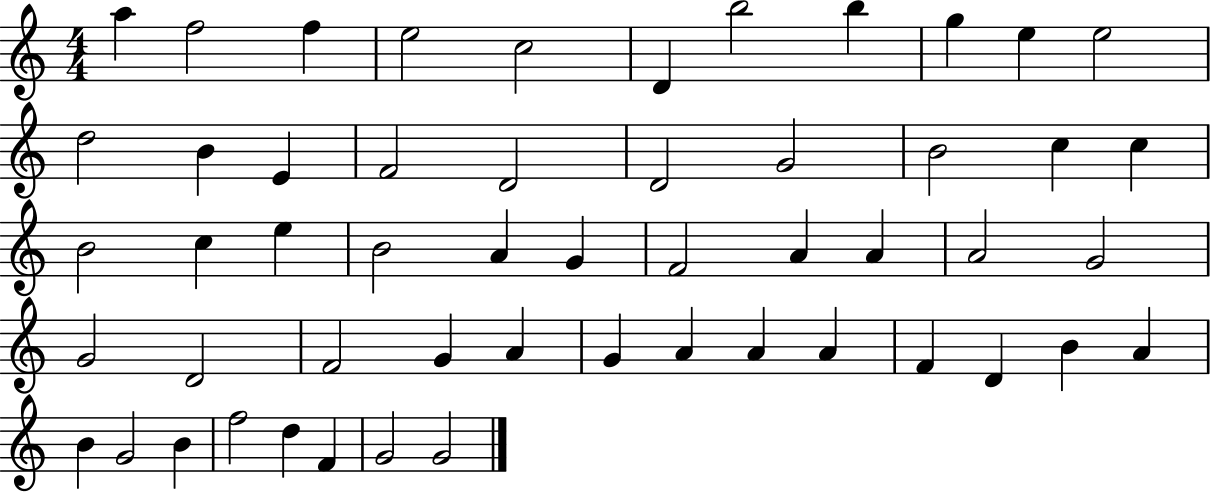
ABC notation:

X:1
T:
M:4/4
L:1/8
K:C
a2 f4 f2 | e4 c4 | D2 b4 b2 | g2 e2 e4 |
d4 B2 E2 | F4 D4 | D4 G4 | B4 c2 c2 |
B4 c2 e2 | B4 A2 G2 | F4 A2 A2 | A4 G4 |
G4 D4 | F4 G2 A2 | G2 A2 A2 A2 | F2 D2 B2 A2 |
B2 G4 B2 | f4 d2 F2 | G4 G4 |]